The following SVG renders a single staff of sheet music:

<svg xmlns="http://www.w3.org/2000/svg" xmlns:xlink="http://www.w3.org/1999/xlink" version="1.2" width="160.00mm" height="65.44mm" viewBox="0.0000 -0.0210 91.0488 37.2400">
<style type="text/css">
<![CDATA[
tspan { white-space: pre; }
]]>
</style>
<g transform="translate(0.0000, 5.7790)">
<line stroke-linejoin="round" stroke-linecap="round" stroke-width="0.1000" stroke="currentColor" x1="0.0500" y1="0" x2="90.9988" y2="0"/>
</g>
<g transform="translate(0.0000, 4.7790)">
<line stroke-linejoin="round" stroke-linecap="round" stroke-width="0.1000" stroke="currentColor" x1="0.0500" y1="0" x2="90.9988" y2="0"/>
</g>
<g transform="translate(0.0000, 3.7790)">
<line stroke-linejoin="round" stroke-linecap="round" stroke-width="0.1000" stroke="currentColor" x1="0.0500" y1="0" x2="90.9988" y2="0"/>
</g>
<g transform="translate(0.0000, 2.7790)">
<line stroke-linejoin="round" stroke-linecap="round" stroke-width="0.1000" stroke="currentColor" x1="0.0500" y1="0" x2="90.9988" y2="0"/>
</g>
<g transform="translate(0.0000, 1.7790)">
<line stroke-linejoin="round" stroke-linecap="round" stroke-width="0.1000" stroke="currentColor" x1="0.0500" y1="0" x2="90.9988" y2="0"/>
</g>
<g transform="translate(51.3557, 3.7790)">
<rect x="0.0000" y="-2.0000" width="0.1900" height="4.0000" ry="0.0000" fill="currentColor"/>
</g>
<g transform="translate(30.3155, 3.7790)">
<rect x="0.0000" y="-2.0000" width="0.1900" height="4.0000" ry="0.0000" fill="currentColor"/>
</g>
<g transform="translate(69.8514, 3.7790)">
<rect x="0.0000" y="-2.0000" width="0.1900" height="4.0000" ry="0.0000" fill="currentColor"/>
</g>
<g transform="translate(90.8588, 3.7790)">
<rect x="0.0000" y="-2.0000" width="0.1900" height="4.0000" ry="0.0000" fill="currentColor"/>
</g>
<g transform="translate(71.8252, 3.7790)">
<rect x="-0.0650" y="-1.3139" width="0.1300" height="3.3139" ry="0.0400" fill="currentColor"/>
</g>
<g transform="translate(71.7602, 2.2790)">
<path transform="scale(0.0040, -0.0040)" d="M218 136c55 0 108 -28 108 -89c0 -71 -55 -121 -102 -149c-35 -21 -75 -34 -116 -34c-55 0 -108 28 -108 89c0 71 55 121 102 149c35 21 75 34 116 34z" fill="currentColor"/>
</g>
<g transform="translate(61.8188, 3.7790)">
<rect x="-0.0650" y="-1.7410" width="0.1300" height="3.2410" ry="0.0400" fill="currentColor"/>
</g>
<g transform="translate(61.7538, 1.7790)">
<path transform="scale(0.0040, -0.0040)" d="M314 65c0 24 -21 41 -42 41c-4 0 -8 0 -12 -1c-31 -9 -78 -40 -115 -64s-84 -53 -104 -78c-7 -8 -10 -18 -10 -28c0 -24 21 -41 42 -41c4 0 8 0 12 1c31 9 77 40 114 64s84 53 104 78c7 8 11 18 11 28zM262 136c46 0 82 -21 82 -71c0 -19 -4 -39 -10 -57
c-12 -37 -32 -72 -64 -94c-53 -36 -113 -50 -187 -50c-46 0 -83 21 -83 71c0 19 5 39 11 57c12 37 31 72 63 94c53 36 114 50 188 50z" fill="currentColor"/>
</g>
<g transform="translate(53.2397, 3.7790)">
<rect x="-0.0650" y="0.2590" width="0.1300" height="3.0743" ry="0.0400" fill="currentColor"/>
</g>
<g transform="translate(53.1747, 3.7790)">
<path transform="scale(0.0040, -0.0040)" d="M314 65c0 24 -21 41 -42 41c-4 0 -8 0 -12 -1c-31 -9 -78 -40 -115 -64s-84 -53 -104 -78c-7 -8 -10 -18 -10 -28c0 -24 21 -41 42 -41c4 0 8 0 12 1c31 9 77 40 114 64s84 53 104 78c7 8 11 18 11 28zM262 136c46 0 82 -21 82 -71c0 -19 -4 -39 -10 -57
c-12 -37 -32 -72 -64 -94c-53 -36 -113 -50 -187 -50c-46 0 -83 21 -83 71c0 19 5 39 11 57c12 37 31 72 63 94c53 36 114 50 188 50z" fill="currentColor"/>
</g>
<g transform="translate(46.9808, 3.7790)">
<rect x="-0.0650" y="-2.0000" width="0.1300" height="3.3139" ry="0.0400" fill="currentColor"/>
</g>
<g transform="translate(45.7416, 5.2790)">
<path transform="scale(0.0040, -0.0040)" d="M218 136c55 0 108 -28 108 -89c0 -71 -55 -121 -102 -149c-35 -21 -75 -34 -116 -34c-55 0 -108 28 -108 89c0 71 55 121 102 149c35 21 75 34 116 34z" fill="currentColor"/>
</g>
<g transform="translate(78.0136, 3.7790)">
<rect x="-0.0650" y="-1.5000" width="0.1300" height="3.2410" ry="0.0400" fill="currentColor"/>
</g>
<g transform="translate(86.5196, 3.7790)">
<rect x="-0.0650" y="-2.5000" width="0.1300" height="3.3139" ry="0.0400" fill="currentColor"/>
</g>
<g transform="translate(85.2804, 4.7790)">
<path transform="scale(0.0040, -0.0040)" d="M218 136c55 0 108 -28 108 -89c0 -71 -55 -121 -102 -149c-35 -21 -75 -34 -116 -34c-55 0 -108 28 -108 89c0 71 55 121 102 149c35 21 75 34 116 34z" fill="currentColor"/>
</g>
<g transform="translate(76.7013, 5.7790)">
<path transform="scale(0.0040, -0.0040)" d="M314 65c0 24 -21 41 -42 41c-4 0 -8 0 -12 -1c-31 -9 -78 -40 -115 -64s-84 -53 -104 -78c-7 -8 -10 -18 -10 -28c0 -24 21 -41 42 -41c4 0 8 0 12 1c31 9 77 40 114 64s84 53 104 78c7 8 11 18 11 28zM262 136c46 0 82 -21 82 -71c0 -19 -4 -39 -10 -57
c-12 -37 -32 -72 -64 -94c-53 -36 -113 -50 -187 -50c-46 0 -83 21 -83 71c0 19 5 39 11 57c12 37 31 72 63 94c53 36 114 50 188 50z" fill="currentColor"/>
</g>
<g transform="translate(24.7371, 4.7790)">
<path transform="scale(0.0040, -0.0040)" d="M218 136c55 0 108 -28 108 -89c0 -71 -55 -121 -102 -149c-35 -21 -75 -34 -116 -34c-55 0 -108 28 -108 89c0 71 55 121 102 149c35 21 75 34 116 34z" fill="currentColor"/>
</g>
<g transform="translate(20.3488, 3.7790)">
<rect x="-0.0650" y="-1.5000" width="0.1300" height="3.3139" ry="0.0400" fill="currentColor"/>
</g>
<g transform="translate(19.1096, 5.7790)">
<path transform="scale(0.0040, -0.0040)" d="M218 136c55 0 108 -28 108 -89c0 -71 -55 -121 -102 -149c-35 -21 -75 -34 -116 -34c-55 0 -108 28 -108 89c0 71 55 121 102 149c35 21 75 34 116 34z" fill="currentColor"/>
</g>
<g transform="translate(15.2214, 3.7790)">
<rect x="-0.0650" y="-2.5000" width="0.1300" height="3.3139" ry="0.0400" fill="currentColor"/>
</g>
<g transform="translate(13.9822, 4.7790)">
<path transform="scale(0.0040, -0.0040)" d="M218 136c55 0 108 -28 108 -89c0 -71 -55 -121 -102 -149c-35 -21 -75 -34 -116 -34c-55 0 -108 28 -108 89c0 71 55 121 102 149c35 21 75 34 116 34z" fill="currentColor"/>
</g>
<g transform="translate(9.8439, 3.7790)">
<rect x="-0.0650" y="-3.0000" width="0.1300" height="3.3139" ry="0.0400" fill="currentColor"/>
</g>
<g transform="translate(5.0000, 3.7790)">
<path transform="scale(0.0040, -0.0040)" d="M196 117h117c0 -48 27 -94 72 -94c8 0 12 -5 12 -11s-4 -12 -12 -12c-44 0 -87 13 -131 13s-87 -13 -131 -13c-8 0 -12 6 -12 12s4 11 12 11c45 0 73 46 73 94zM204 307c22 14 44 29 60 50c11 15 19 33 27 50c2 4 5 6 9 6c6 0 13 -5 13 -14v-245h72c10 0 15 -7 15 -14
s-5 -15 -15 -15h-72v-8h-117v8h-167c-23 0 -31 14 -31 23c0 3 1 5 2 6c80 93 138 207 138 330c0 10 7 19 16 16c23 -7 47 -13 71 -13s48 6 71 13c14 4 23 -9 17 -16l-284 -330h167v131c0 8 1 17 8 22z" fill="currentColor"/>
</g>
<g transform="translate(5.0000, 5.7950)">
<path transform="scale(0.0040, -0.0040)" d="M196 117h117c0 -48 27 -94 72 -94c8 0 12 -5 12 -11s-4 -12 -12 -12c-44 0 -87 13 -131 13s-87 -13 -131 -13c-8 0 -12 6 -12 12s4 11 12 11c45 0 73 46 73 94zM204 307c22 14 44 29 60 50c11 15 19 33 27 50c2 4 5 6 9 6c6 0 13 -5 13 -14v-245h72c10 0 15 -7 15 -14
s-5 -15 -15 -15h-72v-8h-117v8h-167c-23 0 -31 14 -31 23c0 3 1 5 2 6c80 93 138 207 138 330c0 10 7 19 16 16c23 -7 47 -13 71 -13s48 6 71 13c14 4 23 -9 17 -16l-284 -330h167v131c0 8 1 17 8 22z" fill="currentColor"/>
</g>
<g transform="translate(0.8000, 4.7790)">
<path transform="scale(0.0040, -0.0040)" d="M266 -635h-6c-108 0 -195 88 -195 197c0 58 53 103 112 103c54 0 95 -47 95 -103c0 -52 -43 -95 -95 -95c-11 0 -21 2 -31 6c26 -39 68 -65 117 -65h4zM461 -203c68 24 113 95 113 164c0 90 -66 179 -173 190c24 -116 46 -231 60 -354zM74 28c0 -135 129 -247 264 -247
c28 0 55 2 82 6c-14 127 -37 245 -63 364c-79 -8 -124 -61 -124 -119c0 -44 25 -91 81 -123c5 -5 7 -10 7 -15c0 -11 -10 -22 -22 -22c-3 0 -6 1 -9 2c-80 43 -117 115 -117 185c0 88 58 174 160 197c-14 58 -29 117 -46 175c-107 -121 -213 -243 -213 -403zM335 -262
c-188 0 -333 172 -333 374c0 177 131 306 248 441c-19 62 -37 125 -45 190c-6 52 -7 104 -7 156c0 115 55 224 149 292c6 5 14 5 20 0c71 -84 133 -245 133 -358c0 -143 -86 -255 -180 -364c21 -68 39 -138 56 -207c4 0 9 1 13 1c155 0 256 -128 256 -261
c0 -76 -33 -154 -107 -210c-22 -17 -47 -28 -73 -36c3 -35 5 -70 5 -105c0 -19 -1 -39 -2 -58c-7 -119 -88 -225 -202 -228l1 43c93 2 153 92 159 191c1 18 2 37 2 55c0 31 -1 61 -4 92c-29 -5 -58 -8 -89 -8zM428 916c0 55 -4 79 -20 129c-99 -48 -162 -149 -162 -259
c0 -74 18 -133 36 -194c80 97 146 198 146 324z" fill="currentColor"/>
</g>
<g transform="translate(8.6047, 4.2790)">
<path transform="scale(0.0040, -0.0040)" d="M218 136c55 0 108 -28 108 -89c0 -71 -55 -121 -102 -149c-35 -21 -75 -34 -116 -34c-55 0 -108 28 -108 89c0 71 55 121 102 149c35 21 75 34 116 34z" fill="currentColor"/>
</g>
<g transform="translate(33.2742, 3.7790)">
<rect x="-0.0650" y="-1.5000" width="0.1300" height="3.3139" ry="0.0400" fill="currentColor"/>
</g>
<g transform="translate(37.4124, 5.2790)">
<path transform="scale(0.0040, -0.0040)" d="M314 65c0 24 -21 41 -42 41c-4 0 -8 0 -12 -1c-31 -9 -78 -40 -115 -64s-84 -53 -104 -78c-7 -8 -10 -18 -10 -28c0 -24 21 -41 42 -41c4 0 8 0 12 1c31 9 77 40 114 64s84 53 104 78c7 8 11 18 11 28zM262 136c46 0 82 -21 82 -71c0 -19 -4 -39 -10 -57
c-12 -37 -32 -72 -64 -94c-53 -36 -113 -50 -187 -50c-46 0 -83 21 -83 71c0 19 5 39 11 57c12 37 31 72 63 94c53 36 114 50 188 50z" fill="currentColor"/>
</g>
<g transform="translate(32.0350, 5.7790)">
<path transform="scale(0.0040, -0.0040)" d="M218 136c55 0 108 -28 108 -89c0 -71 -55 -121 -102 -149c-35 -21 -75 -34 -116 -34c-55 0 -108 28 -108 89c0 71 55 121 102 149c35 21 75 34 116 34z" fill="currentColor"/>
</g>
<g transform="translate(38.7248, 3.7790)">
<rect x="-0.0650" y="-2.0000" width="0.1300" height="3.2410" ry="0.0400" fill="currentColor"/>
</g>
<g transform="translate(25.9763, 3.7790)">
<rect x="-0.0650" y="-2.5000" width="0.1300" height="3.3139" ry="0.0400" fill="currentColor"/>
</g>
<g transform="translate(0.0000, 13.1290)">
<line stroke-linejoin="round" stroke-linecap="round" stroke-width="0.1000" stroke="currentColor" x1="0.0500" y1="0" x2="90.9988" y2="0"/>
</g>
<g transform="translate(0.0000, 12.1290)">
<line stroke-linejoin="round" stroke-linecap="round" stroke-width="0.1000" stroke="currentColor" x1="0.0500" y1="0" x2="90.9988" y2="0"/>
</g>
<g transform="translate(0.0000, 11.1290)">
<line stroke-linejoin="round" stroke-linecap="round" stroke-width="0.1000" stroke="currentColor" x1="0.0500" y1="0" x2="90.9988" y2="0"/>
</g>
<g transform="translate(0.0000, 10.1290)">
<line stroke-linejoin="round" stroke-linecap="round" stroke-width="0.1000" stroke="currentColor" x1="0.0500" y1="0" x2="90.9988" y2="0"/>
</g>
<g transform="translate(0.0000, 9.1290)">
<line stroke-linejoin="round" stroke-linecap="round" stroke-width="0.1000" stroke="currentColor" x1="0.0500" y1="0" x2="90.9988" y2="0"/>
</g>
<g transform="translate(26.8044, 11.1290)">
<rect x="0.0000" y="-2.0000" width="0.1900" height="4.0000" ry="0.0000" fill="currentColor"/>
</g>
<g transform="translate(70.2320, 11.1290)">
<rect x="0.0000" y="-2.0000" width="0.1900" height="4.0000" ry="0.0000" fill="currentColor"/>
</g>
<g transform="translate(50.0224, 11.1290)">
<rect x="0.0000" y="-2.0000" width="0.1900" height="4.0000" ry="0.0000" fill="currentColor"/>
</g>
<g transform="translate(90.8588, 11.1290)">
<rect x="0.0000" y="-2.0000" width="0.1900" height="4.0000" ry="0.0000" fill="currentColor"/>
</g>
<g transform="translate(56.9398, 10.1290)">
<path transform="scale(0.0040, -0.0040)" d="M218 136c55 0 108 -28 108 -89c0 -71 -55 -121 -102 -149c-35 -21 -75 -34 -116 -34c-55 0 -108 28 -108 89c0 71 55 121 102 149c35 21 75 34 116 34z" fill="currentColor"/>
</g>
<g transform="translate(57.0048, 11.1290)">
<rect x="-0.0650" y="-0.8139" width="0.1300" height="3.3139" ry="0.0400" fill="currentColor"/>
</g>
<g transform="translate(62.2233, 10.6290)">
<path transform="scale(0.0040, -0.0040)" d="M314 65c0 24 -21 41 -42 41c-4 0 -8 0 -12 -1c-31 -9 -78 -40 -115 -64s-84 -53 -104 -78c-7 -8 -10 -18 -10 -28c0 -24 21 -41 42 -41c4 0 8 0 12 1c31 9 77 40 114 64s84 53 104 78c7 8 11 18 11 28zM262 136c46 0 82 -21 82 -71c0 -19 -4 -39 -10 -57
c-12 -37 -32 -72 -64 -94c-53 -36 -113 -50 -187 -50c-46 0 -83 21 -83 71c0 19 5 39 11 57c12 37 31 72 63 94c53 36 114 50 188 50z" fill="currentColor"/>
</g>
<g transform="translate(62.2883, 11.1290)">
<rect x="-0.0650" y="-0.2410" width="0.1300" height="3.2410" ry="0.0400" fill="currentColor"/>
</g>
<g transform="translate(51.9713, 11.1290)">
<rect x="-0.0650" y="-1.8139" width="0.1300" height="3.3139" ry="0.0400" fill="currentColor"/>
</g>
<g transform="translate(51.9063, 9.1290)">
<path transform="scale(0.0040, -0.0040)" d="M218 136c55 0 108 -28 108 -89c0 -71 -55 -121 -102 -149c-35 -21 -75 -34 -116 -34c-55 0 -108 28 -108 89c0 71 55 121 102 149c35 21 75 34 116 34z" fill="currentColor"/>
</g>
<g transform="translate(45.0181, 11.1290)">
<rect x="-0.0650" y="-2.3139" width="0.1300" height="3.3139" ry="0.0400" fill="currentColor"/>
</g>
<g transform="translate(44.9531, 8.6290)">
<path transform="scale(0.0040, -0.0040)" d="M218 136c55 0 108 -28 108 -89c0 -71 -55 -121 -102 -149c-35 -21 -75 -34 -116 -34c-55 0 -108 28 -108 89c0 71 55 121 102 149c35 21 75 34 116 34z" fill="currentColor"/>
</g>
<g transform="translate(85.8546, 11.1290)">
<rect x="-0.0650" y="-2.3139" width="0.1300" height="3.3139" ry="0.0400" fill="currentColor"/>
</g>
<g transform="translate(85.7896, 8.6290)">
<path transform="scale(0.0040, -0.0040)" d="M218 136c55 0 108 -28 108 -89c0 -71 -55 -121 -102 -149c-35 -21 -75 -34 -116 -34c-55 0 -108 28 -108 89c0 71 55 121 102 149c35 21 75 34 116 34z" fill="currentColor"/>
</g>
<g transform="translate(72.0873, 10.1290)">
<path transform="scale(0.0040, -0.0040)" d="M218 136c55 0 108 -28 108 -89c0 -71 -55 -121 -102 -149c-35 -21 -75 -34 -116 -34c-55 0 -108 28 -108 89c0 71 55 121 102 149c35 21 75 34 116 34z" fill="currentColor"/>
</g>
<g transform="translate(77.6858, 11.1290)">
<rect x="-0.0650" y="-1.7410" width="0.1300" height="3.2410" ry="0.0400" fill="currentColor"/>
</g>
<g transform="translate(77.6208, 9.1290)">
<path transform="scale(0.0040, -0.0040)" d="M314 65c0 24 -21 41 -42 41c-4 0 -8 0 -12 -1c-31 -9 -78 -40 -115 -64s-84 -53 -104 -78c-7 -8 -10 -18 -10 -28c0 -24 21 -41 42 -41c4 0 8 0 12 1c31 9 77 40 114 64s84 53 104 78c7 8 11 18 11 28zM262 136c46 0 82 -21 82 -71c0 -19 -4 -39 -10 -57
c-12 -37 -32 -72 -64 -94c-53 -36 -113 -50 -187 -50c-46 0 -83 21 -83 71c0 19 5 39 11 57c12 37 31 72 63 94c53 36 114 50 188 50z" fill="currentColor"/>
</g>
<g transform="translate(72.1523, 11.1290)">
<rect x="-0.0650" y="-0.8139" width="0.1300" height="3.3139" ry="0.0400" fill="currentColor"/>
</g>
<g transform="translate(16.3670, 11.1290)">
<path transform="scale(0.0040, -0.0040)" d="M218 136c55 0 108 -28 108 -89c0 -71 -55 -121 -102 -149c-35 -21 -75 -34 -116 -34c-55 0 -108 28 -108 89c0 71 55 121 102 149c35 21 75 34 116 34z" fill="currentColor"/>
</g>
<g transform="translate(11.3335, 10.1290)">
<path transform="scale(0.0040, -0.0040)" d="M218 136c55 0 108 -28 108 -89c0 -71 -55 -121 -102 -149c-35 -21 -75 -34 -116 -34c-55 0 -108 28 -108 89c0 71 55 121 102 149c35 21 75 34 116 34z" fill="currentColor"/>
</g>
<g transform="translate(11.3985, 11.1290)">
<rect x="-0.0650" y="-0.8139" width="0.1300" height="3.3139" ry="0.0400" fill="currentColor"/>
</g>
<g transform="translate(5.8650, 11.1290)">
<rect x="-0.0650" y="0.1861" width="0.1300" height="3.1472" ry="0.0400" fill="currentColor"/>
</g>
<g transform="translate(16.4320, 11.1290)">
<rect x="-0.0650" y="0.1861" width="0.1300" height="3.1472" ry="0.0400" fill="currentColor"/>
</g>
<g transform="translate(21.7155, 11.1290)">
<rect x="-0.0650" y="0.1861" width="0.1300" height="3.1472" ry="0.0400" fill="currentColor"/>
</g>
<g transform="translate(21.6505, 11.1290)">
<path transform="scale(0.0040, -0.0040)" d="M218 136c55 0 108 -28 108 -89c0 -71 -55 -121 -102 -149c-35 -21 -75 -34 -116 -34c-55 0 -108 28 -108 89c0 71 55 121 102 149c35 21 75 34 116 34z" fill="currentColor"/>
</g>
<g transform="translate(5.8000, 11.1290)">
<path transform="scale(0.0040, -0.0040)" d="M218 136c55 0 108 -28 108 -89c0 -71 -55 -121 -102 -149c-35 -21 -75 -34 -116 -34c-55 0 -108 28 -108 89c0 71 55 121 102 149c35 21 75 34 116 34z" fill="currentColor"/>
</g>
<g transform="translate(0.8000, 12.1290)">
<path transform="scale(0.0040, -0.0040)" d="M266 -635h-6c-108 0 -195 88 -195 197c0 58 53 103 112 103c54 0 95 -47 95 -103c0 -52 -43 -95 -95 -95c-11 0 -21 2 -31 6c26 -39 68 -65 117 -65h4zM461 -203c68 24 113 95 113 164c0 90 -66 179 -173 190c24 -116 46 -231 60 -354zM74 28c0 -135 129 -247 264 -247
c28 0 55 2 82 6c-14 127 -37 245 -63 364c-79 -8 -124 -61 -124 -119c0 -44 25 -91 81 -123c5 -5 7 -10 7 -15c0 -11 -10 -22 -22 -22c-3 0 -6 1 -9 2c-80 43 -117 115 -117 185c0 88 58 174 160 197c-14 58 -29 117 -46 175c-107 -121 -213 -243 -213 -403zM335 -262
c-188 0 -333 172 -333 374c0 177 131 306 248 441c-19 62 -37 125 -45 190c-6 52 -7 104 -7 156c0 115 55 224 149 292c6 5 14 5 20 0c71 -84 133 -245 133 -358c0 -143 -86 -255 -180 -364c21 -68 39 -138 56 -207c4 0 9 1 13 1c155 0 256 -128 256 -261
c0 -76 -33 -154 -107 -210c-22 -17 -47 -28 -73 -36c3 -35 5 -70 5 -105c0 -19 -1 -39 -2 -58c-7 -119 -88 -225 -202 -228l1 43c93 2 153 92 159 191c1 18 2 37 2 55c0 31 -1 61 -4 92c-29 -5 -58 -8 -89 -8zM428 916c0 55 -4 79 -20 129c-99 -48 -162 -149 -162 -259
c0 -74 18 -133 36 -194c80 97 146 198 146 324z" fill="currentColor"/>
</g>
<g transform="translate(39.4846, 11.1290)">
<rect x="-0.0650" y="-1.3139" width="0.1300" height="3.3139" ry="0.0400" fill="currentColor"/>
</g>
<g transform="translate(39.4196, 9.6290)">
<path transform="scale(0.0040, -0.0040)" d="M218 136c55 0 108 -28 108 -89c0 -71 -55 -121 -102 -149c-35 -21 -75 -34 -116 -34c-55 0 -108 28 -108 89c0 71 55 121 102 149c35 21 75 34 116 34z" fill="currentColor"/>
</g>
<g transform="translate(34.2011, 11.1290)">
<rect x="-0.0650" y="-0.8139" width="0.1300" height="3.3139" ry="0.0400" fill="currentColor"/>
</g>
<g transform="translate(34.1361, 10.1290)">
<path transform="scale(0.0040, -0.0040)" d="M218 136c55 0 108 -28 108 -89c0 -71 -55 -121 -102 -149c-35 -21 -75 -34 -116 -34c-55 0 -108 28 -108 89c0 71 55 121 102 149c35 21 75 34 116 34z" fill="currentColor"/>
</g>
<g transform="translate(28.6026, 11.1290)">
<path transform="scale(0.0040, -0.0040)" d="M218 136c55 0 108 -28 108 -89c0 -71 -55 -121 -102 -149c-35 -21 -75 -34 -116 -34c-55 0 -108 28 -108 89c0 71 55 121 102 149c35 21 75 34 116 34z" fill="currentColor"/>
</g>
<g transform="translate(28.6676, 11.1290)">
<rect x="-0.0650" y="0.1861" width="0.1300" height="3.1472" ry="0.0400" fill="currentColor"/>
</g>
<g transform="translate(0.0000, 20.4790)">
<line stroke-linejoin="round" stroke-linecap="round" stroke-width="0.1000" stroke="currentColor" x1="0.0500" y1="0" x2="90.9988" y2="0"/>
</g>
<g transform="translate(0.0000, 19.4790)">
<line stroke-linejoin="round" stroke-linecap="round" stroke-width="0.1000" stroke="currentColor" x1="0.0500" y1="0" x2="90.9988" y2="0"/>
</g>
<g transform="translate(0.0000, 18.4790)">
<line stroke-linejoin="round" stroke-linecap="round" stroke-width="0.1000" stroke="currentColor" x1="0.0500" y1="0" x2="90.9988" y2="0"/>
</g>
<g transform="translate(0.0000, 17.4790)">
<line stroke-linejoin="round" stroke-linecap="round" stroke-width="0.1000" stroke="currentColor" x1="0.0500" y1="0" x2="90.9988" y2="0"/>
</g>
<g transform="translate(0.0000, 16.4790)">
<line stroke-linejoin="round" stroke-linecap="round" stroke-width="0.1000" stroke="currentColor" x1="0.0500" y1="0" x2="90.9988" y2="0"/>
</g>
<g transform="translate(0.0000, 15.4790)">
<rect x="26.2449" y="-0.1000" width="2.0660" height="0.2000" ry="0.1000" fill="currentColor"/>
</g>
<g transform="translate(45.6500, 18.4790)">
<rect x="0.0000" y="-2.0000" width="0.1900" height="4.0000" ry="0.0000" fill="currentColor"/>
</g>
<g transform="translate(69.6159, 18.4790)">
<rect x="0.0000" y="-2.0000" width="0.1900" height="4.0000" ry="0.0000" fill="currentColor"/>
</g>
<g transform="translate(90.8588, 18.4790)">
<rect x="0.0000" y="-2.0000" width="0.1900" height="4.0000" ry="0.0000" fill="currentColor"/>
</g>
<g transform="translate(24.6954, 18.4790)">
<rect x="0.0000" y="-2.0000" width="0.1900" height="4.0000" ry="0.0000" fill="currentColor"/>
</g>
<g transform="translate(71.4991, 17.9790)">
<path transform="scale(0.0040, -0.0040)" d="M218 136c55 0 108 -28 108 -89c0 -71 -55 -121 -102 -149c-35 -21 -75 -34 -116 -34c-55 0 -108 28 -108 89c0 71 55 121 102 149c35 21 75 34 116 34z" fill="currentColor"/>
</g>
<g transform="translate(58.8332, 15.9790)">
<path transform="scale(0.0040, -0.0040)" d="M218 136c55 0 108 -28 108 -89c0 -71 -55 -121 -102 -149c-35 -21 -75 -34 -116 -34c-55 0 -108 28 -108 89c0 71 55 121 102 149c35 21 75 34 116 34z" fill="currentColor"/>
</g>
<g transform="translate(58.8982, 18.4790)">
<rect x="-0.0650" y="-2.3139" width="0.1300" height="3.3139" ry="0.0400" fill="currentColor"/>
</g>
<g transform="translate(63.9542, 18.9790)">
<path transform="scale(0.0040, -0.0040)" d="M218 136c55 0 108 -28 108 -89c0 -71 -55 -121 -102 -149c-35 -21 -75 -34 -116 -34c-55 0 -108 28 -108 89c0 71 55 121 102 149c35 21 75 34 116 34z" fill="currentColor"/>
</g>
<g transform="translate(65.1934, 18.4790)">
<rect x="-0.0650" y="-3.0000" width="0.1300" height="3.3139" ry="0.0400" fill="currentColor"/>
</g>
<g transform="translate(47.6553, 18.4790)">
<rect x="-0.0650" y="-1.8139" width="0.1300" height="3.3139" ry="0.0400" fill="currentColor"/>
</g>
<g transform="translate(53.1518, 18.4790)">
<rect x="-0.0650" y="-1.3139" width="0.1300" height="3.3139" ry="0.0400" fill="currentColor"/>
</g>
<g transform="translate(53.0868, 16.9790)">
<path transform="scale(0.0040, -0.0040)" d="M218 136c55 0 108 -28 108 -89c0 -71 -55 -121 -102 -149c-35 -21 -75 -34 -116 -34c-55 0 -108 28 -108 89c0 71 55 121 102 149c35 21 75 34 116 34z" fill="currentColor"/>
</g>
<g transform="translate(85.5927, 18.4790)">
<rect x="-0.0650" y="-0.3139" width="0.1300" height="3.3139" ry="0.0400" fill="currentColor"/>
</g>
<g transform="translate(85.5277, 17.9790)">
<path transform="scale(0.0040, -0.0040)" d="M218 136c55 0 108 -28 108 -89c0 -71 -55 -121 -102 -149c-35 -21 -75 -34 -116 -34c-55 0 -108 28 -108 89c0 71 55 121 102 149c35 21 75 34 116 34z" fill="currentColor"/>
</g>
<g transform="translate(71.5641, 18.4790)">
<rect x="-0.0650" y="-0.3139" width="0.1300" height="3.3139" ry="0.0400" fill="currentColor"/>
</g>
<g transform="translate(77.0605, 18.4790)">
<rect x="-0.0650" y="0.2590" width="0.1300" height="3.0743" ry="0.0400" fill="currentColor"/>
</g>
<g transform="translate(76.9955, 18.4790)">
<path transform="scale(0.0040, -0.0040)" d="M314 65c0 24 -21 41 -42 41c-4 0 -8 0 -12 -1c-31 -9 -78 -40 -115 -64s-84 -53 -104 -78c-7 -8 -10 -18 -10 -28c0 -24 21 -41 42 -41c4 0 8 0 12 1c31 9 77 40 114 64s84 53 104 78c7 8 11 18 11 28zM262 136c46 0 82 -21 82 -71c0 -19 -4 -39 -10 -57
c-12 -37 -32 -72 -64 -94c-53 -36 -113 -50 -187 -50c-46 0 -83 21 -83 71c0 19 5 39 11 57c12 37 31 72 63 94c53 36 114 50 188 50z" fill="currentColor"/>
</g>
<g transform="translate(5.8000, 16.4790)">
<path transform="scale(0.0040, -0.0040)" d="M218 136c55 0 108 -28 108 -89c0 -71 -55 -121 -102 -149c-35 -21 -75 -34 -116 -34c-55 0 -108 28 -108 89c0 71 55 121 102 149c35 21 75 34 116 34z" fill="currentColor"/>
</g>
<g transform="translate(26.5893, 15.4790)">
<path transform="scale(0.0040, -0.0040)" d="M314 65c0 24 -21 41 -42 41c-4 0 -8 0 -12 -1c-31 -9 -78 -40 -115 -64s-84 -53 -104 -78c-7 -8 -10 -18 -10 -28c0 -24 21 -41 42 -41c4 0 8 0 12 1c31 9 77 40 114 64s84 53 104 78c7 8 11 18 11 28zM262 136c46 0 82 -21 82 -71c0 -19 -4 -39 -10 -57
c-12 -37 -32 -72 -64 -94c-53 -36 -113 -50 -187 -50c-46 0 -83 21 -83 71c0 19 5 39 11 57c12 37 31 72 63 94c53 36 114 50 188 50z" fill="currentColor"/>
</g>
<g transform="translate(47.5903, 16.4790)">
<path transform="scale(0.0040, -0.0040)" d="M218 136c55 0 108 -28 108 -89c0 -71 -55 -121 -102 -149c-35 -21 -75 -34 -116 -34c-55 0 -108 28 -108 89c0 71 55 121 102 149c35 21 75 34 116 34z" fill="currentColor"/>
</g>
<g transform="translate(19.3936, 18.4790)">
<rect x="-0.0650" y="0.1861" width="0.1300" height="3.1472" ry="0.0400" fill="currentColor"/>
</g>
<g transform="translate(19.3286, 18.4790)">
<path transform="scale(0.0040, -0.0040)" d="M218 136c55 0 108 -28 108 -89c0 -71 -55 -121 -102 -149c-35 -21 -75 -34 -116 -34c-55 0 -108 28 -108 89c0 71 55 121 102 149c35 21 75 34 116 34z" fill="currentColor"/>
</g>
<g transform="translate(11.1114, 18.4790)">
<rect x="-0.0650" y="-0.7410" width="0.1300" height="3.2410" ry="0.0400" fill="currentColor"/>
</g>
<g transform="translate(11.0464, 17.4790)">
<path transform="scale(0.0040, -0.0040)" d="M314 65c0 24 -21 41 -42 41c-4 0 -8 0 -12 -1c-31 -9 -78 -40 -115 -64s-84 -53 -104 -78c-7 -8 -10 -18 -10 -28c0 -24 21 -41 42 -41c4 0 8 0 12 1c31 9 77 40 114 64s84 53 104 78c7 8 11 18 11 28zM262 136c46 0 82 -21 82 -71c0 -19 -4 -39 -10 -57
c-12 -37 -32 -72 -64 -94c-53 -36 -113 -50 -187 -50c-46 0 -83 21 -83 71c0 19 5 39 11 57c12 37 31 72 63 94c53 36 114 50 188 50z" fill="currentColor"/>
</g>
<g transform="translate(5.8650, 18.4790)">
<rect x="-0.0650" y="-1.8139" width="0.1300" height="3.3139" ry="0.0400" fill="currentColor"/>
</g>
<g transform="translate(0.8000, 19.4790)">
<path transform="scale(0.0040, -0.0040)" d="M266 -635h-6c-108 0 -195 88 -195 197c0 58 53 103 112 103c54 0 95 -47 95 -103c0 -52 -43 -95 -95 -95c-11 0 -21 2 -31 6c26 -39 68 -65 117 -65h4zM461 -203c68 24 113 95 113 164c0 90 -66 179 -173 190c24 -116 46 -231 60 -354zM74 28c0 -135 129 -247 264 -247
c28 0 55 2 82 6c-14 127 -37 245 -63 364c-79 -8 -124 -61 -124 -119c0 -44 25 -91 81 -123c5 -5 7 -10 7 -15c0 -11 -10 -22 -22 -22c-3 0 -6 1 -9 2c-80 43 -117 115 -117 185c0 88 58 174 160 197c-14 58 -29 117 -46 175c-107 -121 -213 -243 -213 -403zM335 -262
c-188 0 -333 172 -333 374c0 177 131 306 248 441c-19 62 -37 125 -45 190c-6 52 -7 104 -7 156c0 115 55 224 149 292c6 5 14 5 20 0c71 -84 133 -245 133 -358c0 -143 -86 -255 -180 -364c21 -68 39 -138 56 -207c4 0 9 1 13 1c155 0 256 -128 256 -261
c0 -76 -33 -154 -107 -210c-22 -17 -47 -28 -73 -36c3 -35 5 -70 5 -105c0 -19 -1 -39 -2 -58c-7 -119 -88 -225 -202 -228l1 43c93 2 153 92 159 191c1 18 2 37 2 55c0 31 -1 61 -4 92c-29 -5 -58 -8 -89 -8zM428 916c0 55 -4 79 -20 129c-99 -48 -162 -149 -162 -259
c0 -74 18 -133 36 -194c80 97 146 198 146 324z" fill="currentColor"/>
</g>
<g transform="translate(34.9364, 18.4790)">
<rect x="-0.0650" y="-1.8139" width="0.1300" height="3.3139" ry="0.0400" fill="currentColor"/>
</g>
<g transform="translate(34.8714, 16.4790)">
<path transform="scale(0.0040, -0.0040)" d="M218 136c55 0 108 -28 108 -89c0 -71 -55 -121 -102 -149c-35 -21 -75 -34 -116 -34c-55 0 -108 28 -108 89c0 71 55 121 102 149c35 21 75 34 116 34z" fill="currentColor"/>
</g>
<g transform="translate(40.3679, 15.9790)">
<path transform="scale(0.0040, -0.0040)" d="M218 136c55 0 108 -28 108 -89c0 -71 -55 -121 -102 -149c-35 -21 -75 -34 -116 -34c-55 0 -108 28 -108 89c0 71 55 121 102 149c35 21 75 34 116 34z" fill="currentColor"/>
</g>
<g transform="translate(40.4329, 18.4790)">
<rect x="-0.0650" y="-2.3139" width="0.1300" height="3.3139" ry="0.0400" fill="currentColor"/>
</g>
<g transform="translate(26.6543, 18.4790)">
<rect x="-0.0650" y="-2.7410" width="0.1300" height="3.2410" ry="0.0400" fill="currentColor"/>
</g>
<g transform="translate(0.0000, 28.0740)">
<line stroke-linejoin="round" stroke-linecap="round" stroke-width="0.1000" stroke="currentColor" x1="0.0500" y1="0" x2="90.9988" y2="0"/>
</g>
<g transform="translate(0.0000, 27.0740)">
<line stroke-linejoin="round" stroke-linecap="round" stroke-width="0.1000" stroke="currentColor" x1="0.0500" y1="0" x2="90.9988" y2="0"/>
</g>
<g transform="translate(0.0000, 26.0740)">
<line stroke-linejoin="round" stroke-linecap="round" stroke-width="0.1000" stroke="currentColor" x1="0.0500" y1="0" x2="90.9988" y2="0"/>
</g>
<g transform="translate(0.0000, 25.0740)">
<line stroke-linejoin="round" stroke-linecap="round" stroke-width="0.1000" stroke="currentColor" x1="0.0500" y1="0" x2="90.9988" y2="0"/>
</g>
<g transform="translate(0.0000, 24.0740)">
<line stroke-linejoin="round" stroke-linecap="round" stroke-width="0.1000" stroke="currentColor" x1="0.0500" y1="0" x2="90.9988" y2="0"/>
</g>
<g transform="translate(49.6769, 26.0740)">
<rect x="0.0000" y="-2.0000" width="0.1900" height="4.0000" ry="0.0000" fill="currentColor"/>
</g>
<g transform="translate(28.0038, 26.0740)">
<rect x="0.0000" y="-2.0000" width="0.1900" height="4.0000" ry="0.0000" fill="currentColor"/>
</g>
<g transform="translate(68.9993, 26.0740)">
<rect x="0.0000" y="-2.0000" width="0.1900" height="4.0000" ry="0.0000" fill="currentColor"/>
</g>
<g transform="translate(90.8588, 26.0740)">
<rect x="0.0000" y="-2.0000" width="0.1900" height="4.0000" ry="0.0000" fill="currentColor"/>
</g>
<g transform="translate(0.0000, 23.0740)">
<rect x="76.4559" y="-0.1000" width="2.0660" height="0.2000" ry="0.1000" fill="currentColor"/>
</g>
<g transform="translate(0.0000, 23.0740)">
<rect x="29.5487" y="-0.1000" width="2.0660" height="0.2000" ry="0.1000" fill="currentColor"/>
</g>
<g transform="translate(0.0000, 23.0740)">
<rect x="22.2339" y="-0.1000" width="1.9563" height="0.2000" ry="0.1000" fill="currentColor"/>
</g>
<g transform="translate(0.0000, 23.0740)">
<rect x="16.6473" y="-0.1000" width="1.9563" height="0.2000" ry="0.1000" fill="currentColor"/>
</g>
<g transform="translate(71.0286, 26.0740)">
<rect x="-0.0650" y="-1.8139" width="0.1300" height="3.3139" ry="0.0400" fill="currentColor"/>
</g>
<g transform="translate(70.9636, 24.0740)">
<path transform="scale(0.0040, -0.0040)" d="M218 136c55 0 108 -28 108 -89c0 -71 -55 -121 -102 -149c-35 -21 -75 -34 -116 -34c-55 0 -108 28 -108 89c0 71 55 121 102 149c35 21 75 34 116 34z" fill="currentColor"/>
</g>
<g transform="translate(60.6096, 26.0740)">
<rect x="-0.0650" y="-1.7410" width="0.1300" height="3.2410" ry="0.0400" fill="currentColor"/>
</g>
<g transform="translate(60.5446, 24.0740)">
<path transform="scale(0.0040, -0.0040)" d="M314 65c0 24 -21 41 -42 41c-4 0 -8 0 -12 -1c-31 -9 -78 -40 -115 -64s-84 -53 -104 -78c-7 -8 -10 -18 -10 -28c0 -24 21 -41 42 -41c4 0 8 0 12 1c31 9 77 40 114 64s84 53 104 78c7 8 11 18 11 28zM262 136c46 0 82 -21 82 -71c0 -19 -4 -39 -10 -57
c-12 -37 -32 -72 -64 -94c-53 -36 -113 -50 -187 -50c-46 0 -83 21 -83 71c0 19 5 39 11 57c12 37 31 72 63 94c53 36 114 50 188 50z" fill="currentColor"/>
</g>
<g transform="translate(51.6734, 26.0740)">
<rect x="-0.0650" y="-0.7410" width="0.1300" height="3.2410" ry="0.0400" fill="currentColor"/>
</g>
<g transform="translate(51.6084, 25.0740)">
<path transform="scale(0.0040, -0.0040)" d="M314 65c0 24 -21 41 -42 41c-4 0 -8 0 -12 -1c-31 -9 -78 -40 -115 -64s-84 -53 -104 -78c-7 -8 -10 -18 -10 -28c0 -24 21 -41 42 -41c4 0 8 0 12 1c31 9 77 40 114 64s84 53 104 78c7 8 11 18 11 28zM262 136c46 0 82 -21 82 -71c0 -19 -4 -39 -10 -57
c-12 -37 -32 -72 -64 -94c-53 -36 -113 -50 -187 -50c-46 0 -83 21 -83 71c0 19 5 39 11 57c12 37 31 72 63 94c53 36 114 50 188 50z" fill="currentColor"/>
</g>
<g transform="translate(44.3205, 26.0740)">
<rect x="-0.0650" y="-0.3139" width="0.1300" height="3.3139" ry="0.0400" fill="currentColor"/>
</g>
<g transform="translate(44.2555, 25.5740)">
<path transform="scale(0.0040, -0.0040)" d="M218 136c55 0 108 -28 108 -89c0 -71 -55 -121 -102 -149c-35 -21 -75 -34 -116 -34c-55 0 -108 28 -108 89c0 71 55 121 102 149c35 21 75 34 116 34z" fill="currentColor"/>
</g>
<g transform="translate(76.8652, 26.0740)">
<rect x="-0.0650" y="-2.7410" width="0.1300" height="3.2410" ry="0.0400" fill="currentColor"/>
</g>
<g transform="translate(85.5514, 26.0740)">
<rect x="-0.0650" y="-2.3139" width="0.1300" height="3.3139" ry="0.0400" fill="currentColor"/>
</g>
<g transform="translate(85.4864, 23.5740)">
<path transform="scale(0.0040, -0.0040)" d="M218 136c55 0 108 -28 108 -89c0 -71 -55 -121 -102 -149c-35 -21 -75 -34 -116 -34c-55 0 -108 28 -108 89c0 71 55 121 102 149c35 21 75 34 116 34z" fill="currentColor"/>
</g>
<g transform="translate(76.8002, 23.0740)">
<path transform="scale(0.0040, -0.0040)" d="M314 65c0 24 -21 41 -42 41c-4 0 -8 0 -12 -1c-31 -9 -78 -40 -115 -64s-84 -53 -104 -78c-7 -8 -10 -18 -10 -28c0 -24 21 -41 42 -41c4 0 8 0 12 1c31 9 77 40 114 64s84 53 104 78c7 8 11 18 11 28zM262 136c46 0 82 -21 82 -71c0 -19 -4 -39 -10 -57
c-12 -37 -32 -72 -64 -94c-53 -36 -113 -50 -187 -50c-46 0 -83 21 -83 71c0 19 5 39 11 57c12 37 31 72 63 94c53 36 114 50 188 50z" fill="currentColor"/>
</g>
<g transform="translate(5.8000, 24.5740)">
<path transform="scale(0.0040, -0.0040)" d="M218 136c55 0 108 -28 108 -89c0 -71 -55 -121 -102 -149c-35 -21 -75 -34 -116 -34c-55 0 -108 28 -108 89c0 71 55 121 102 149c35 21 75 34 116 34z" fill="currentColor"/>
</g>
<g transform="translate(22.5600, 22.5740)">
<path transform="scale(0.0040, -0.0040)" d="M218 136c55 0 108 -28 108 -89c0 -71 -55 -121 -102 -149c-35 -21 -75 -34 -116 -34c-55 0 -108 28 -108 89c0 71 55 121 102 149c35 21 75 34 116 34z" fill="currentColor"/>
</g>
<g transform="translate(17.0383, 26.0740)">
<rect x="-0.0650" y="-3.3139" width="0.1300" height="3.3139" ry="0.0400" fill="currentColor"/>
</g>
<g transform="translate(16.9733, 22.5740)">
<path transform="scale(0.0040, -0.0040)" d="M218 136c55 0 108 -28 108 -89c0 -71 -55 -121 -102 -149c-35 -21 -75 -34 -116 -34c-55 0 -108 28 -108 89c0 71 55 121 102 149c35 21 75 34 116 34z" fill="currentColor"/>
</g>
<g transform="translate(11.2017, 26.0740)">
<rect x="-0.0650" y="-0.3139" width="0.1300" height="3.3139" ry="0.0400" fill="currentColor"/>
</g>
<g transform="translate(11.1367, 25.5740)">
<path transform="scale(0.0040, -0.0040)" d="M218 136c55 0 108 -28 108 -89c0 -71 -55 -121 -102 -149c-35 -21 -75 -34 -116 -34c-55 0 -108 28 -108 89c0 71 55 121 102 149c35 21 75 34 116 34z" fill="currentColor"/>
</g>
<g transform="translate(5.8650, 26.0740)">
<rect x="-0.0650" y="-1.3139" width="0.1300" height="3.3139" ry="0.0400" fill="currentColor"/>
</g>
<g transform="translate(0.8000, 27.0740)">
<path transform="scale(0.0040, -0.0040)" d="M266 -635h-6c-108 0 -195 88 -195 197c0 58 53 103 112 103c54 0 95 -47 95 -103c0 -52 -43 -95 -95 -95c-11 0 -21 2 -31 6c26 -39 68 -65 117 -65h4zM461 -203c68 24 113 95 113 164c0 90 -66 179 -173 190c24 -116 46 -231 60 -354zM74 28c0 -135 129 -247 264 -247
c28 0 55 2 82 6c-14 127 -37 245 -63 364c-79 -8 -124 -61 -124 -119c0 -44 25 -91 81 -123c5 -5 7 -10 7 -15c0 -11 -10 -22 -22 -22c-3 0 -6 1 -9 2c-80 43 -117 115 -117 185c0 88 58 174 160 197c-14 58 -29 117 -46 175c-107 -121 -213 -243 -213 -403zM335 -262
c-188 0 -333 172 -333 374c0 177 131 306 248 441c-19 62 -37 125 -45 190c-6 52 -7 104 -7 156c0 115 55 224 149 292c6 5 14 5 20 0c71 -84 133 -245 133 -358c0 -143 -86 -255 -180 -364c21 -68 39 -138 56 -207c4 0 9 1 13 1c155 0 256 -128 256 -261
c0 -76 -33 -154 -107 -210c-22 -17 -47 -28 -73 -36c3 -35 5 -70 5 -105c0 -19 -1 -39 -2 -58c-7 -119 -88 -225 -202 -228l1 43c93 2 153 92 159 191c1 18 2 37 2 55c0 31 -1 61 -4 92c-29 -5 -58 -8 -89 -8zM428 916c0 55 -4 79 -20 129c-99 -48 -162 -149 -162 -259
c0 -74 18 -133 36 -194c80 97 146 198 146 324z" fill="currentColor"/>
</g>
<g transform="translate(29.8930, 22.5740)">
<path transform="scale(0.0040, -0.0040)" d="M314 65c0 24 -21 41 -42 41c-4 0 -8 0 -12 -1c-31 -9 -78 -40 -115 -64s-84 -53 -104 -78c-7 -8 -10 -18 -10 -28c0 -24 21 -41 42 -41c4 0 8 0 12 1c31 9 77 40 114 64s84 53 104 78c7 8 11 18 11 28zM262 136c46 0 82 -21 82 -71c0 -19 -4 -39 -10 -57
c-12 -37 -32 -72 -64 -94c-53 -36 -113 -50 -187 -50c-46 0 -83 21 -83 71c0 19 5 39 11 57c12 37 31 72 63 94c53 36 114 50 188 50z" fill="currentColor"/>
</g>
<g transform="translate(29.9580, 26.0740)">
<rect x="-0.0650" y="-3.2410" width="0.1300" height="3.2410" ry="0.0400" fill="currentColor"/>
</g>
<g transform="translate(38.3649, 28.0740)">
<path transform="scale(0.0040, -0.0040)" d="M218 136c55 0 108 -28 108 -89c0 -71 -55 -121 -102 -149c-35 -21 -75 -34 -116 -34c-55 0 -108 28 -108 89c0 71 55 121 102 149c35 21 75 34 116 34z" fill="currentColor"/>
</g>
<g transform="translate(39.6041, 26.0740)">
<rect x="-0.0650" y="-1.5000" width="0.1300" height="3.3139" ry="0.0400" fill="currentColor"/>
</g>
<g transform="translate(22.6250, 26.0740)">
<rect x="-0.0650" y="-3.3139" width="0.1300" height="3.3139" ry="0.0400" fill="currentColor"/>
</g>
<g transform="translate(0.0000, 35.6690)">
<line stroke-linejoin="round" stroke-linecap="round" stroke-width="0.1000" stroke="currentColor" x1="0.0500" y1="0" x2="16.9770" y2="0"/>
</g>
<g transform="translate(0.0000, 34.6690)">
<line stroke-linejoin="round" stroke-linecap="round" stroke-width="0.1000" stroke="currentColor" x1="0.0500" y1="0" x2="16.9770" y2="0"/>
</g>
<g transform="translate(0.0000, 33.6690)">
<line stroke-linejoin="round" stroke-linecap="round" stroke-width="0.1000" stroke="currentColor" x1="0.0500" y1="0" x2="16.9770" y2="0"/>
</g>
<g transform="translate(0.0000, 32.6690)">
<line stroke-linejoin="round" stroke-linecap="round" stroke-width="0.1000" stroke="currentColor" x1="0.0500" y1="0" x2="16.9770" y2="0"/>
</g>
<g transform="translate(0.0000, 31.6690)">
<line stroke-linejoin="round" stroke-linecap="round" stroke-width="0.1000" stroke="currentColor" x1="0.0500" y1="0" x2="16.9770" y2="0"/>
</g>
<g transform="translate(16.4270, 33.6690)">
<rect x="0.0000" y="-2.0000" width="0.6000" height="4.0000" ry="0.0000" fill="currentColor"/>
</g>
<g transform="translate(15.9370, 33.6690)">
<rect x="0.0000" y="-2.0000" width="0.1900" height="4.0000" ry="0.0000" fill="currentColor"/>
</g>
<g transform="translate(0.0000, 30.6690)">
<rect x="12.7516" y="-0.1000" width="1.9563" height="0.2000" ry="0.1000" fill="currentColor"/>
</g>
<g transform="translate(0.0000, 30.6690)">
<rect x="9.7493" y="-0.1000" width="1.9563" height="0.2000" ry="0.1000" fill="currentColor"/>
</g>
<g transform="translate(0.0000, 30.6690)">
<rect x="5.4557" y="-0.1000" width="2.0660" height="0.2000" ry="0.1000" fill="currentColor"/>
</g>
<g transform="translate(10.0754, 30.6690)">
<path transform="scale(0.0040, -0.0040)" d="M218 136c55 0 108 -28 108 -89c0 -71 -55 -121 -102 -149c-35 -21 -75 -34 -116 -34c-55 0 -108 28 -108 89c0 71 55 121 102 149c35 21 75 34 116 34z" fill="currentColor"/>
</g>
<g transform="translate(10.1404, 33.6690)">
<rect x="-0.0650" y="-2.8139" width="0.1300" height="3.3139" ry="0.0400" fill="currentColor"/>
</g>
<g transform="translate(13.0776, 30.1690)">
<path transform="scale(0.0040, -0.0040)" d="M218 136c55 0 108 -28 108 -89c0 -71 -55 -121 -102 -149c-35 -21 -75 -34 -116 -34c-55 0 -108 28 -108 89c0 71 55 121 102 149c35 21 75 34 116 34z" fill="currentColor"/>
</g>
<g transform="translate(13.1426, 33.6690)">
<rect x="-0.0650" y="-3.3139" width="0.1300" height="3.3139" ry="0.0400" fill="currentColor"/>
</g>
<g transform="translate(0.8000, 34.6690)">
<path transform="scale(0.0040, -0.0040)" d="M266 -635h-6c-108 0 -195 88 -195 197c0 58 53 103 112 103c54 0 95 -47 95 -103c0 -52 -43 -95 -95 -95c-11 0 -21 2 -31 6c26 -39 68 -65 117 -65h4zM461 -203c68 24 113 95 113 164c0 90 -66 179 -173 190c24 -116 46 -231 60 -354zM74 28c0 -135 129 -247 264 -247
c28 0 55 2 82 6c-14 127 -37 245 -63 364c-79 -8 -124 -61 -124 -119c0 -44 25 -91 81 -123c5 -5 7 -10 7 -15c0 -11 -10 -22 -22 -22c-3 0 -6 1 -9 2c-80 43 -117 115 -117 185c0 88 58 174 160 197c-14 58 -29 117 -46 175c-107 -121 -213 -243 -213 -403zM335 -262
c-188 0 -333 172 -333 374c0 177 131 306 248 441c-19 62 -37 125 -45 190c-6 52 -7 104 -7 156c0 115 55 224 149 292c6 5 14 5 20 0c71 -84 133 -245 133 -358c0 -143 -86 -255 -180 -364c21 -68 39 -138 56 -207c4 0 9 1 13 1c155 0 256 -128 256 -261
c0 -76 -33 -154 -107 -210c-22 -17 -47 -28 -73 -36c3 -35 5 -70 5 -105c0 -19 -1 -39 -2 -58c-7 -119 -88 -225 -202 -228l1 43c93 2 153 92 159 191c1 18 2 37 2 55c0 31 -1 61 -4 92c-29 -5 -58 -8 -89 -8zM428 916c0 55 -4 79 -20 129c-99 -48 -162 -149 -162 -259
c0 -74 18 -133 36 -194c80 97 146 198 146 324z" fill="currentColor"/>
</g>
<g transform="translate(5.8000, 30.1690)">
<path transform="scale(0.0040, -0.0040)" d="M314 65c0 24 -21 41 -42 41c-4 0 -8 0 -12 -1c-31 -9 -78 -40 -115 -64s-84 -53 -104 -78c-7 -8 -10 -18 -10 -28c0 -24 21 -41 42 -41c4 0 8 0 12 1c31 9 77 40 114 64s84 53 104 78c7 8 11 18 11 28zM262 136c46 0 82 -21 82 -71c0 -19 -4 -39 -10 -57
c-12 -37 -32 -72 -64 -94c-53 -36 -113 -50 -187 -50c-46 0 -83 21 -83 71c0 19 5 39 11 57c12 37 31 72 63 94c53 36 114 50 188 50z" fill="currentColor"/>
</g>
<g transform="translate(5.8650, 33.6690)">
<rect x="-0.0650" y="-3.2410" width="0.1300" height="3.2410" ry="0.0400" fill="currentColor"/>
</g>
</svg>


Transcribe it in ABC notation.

X:1
T:
M:4/4
L:1/8
K:C
A2 G2 E2 G2 | E2 F4 F2 | B4 f4 | e2 E4 G2 |
B2 d2 B2 B2 | B2 d2 e2 g2 | f2 d2 c4 | d2 f4 g2 |
f2 d4 B2 | a4 f2 g2 | f2 e2 g2 A2 | c2 B4 c2 |
e2 c2 b2 b2 | b4 E2 c2 | d4 f4 | f2 a4 g2 |
b4 a2 b2 |]